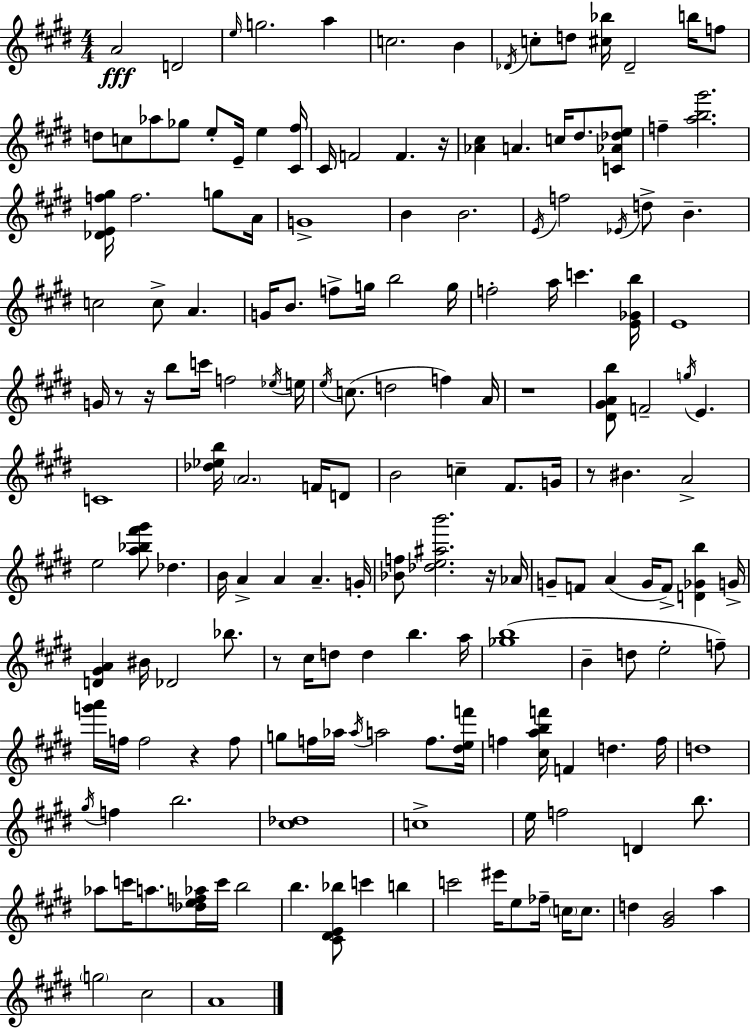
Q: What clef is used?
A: treble